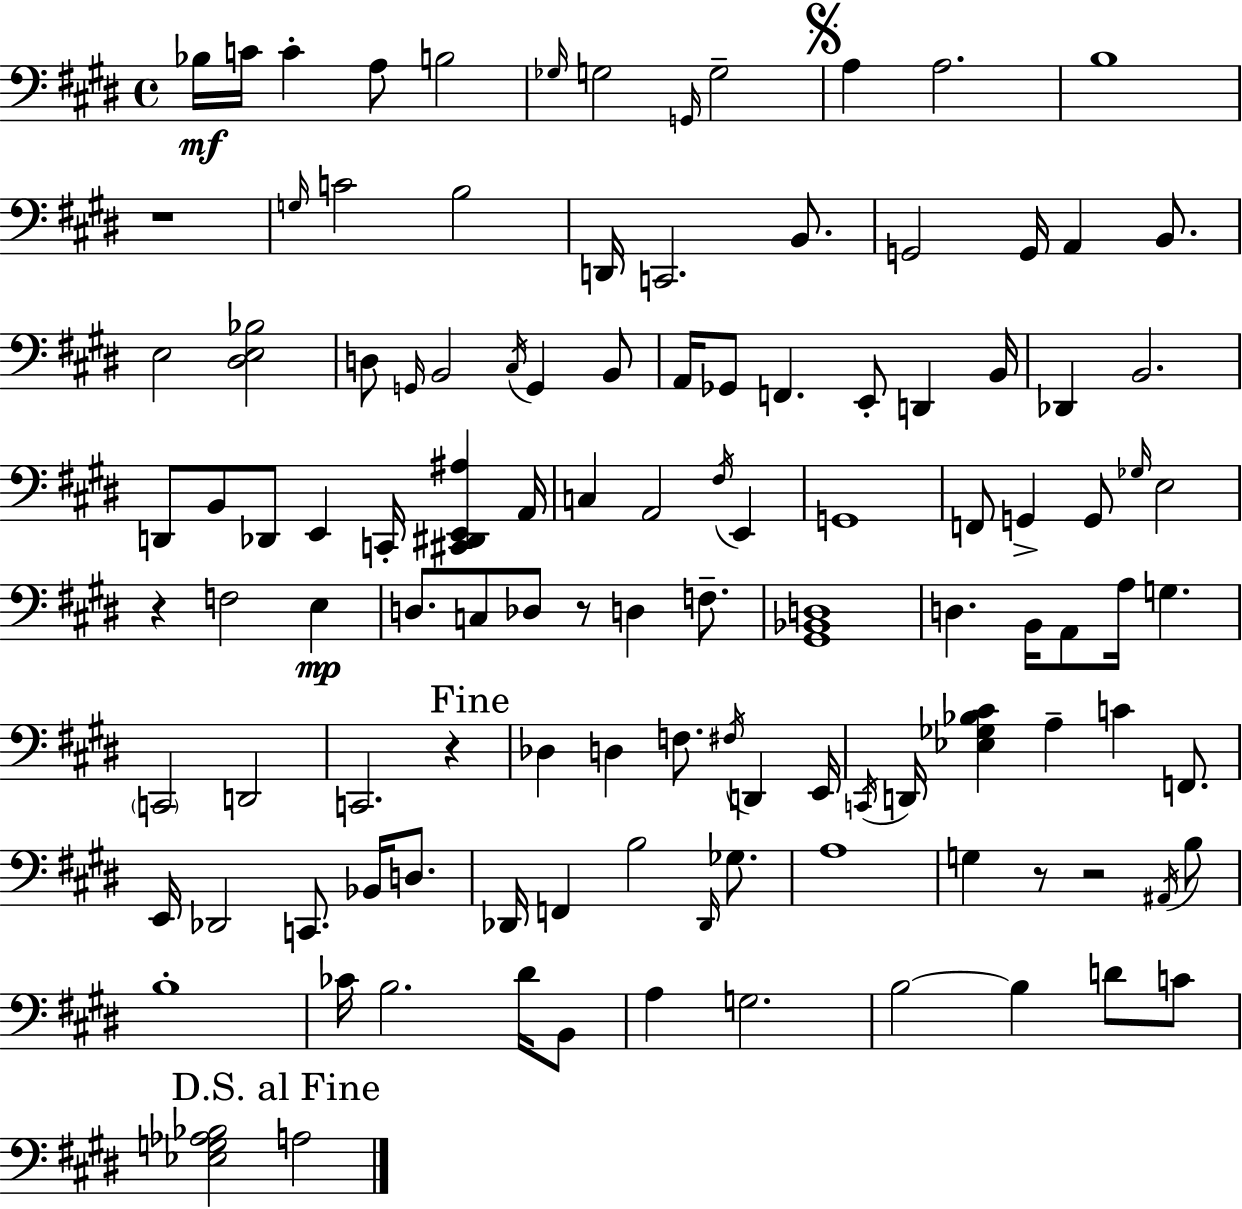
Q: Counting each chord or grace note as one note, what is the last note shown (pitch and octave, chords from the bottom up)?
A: A3